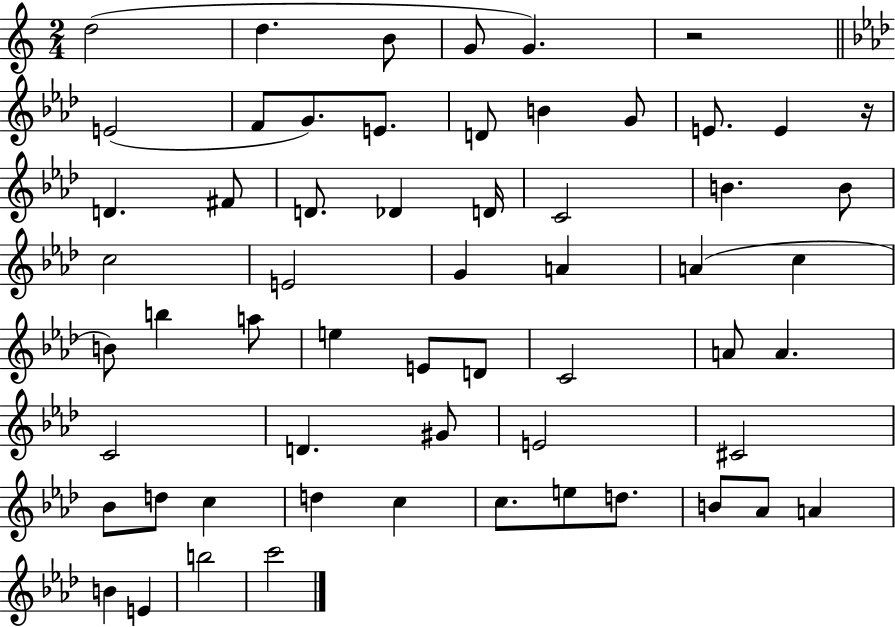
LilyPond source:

{
  \clef treble
  \numericTimeSignature
  \time 2/4
  \key c \major
  d''2( | d''4. b'8 | g'8 g'4.) | r2 | \break \bar "||" \break \key aes \major e'2( | f'8 g'8.) e'8. | d'8 b'4 g'8 | e'8. e'4 r16 | \break d'4. fis'8 | d'8. des'4 d'16 | c'2 | b'4. b'8 | \break c''2 | e'2 | g'4 a'4 | a'4( c''4 | \break b'8) b''4 a''8 | e''4 e'8 d'8 | c'2 | a'8 a'4. | \break c'2 | d'4. gis'8 | e'2 | cis'2 | \break bes'8 d''8 c''4 | d''4 c''4 | c''8. e''8 d''8. | b'8 aes'8 a'4 | \break b'4 e'4 | b''2 | c'''2 | \bar "|."
}